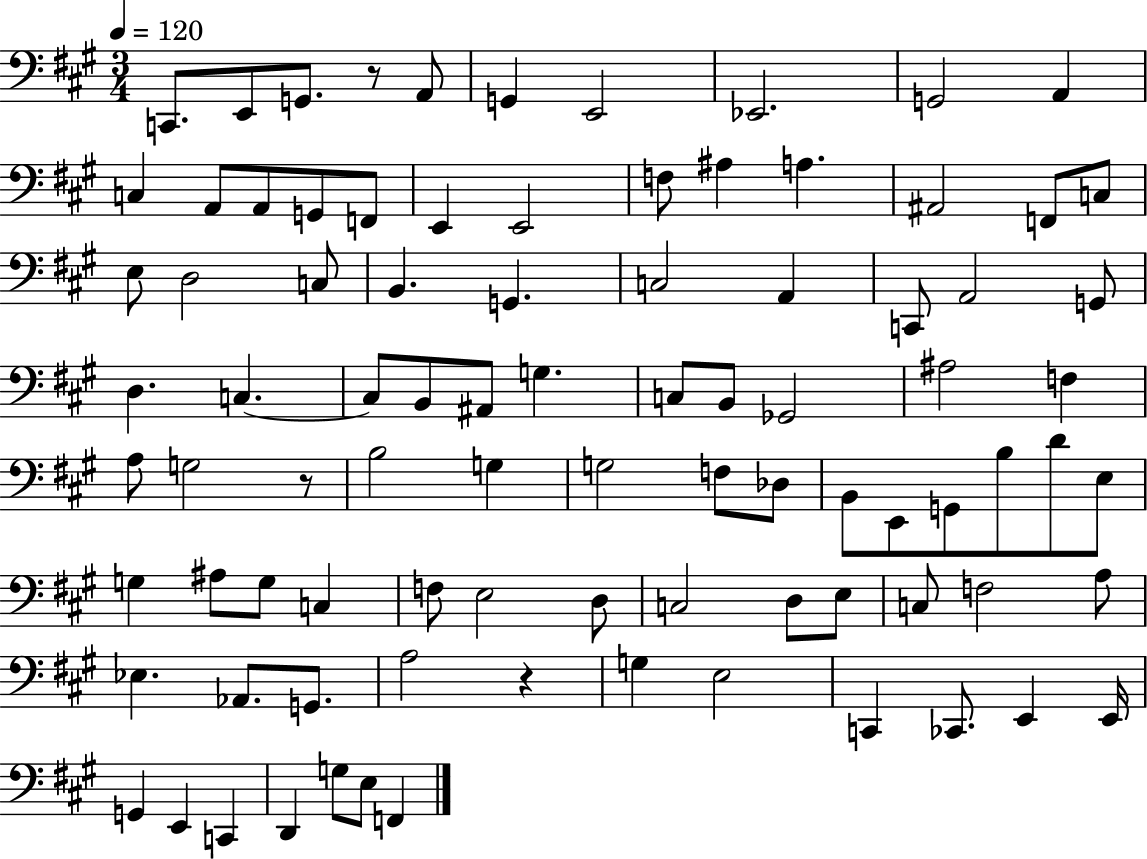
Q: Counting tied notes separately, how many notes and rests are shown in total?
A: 89